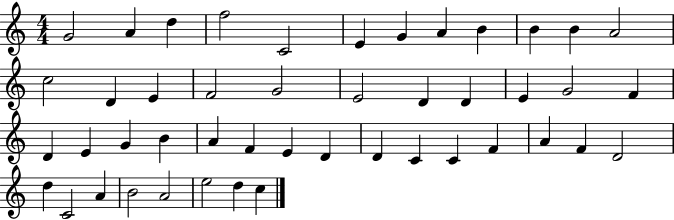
G4/h A4/q D5/q F5/h C4/h E4/q G4/q A4/q B4/q B4/q B4/q A4/h C5/h D4/q E4/q F4/h G4/h E4/h D4/q D4/q E4/q G4/h F4/q D4/q E4/q G4/q B4/q A4/q F4/q E4/q D4/q D4/q C4/q C4/q F4/q A4/q F4/q D4/h D5/q C4/h A4/q B4/h A4/h E5/h D5/q C5/q